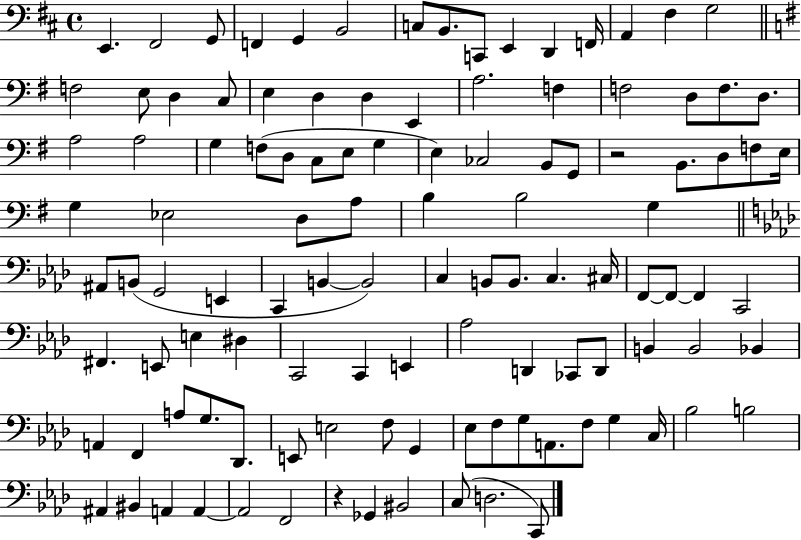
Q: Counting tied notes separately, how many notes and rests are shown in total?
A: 113